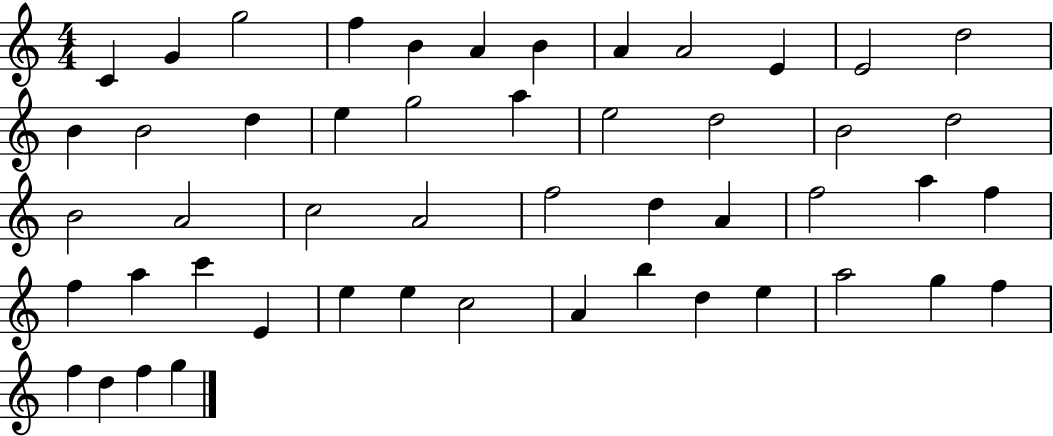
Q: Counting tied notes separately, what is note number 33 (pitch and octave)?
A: F5